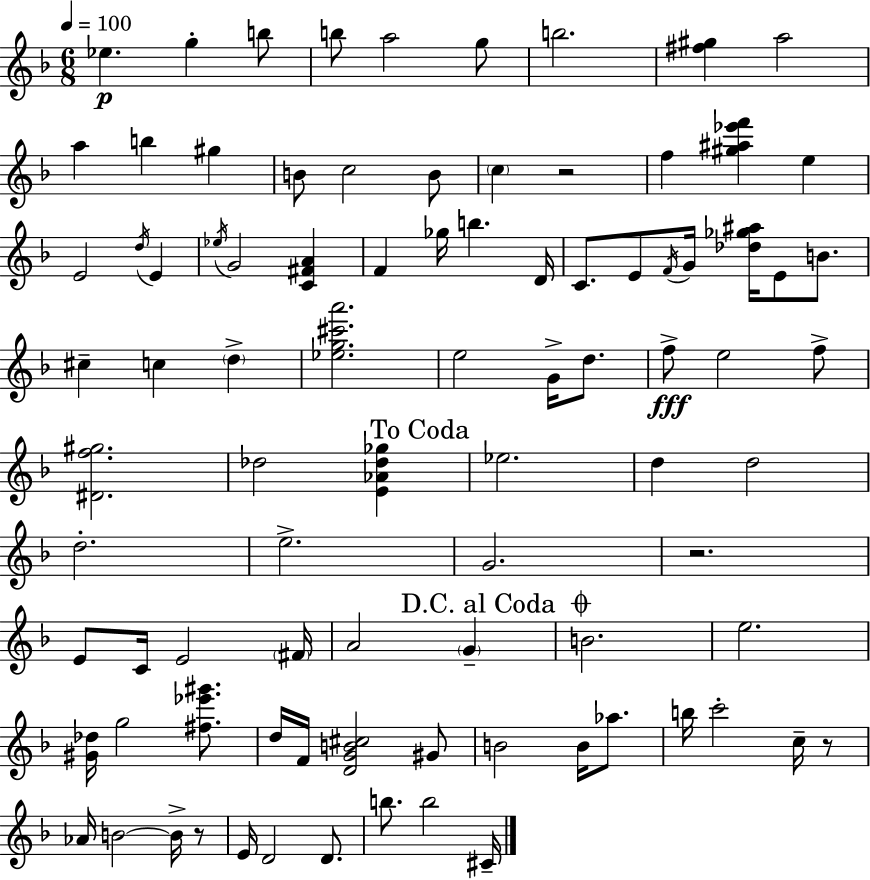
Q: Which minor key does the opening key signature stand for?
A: D minor